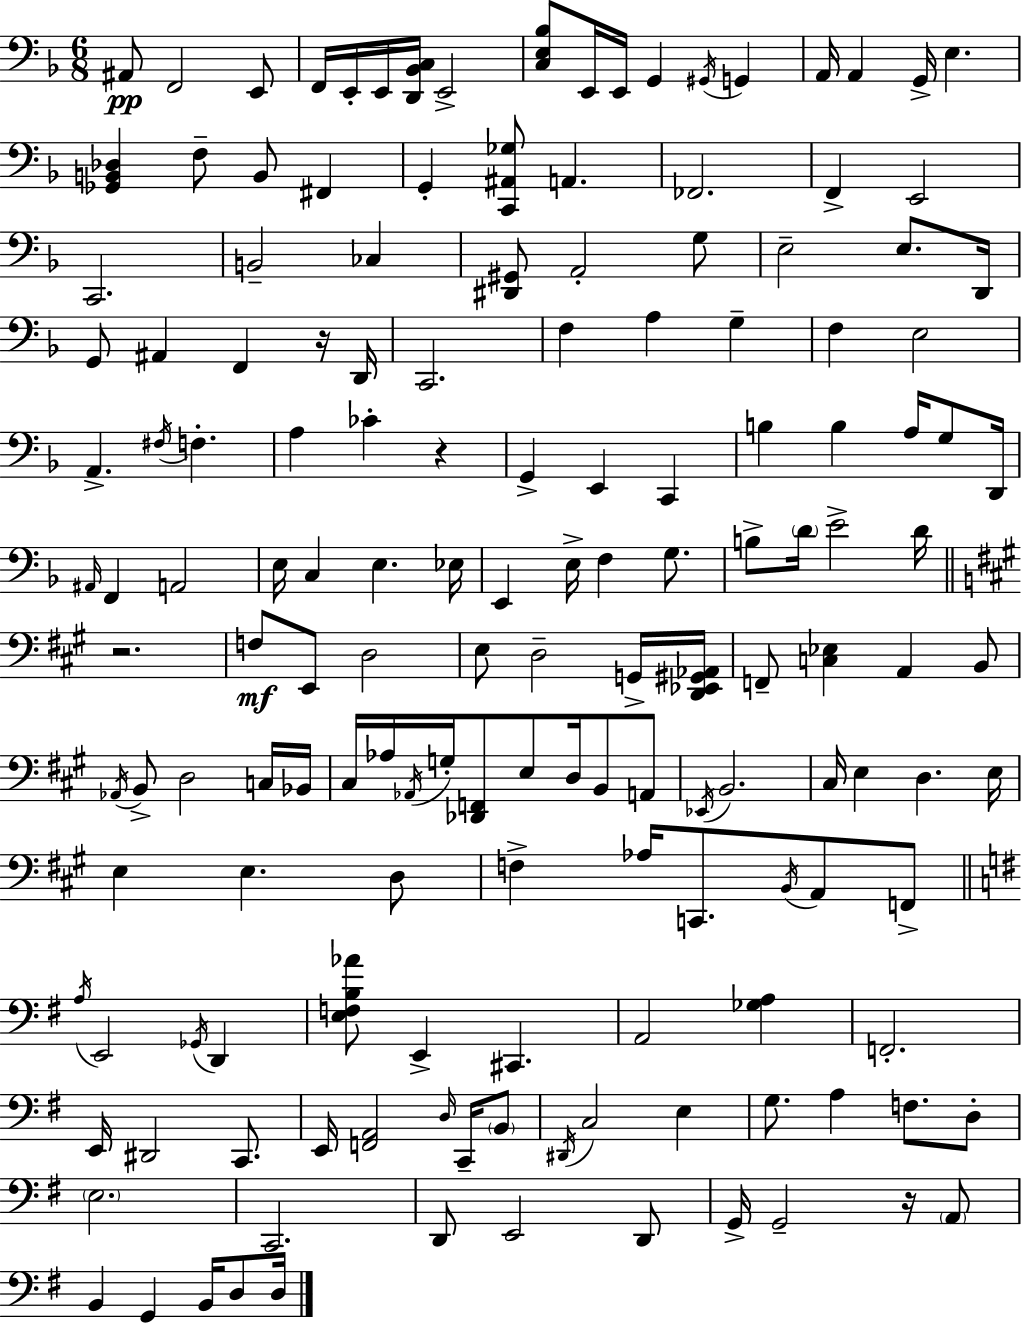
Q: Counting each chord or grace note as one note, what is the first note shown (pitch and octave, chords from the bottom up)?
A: A#2